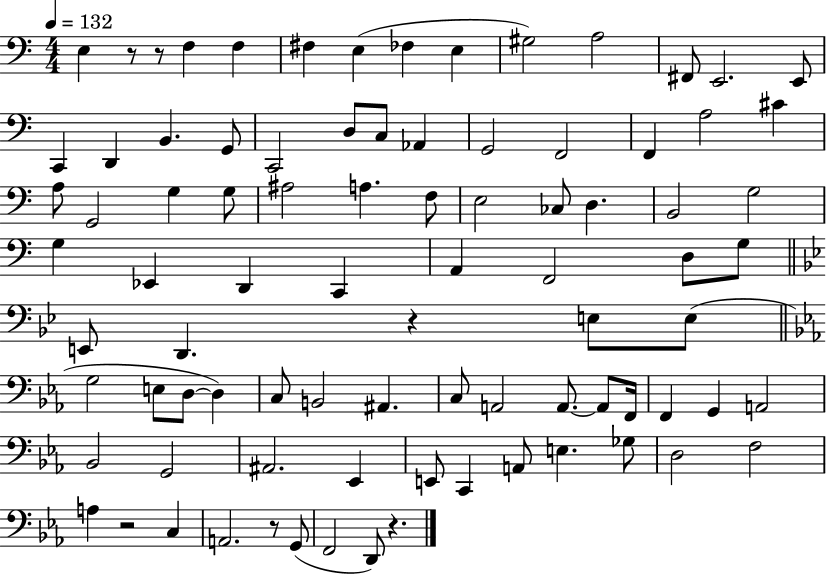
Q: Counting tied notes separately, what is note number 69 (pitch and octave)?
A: E2